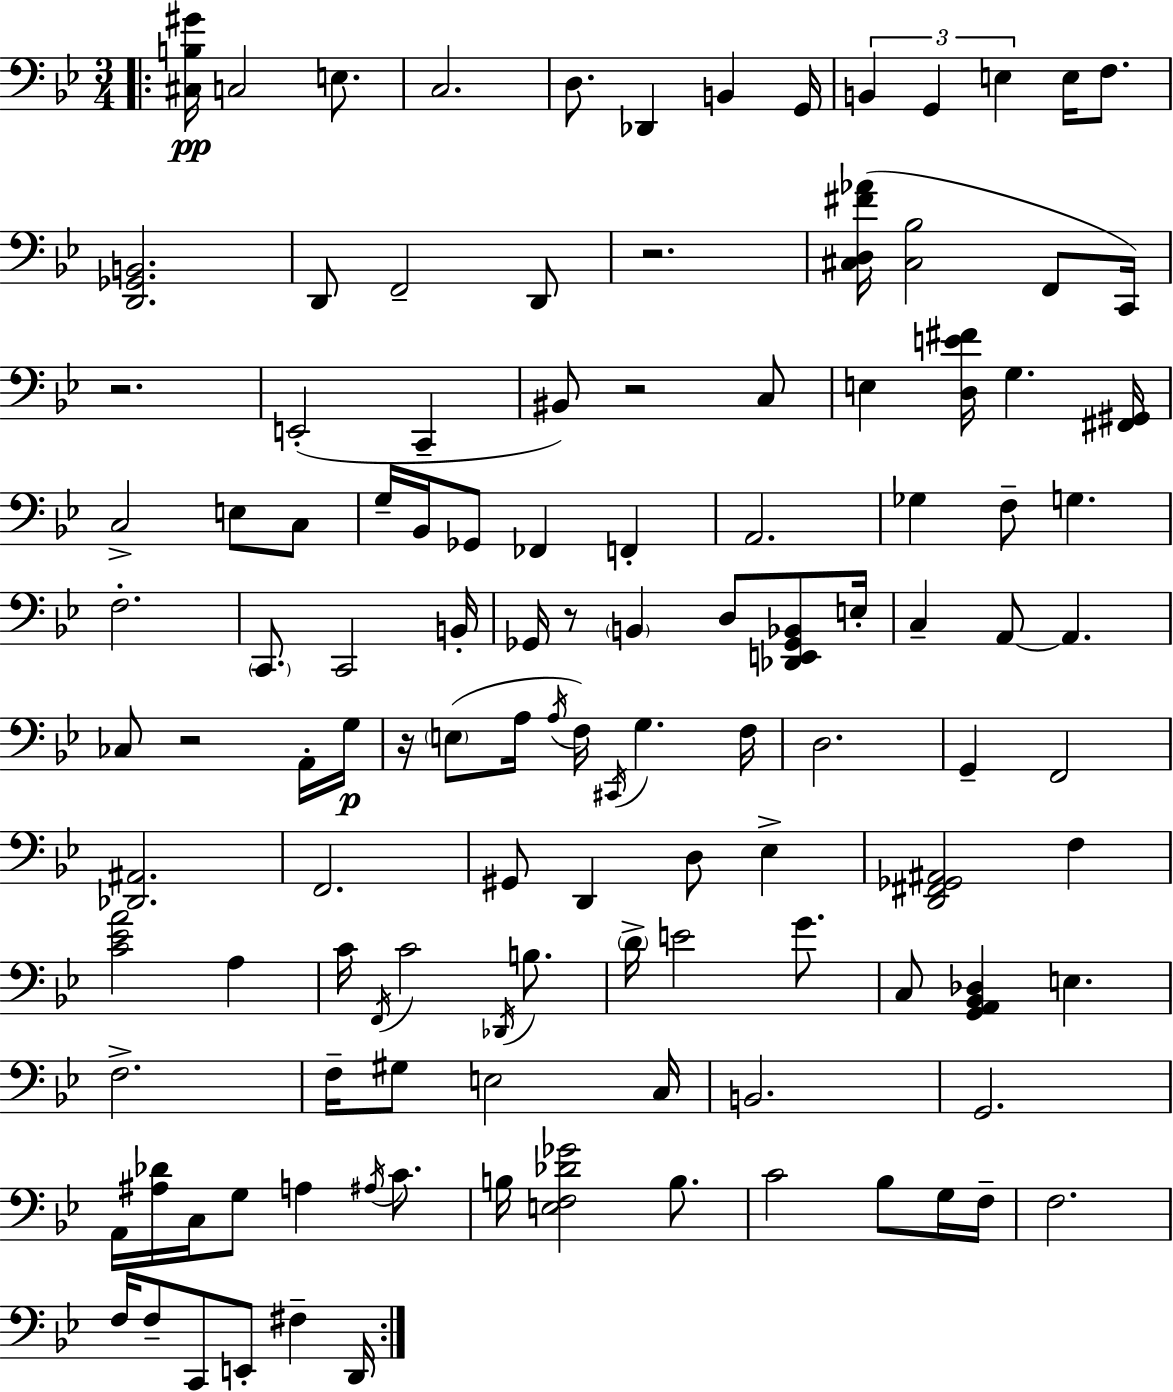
{
  \clef bass
  \numericTimeSignature
  \time 3/4
  \key bes \major
  \repeat volta 2 { \bar ".|:" <cis b gis'>16\pp c2 e8. | c2. | d8. des,4 b,4 g,16 | \tuplet 3/2 { b,4 g,4 e4 } e16 f8. | \break <d, ges, b,>2. | d,8 f,2-- d,8 | r2. | <cis d fis' aes'>16( <cis bes>2 f,8 c,16) | \break r2. | e,2-.( c,4-- | bis,8) r2 c8 | e4 <d e' fis'>16 g4. <fis, gis,>16 | \break c2-> e8 c8 | g16-- bes,16 ges,8 fes,4 f,4-. | a,2. | ges4 f8-- g4. | \break f2.-. | \parenthesize c,8. c,2 b,16-. | ges,16 r8 \parenthesize b,4 d8 <des, e, ges, bes,>8 e16-. | c4-- a,8~ a,4. | \break ces8 r2 a,16-. g16\p | r16 \parenthesize e8( a16 \acciaccatura { a16 }) f16 \acciaccatura { cis,16 } g4. f16 | d2. | g,4-- f,2 | \break <des, ais,>2. | f,2. | gis,8 d,4 d8 ees4-> | <d, fis, ges, ais,>2 f4 | \break <c' ees' a'>2 a4 | c'16 \acciaccatura { f,16 } c'2 \acciaccatura { des,16 } b8. | \parenthesize d'16-> e'2 g'8. | c8 <g, a, bes, des>4 e4. | \break f2.-> | f16-- gis8 e2 c16 | b,2. | g,2. | \break a,16 <ais des'>16 c16 g8 a4 \acciaccatura { ais16 } c'8. | b16 <e f des' ges'>2 b8. | c'2 bes8 g16 f16-- | f2. | \break f16 f8-- c,8 e,8-. fis4-- d,16 | }
}